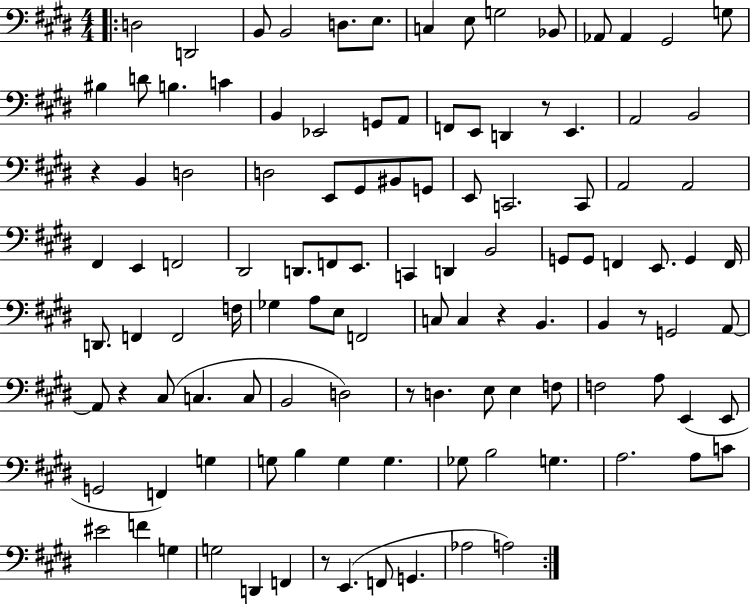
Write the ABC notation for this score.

X:1
T:
M:4/4
L:1/8
K:E clef=bass
|: =D,4 =D,,4 | B,, B,,4 =D,3/2 E,3/2 | =C,2 E, =G,4 _B,, | _A,, _A,,2 G,,4 =G, |
^B,2 =D =B,3 =C2 | B,,2 _E,,4 =G,, A,, | =F,, E,, =D,,2 z E,,3 | A,,4 B,,4 |
z2 B,,2 =D,4 | =D,4 E,, G,, ^B,, =G,, | E,, =C,,6 =C,, | A,,4 A,,4 |
F,,2 E,,2 =F,,4 | D,,4 =D,,3/2 =F,, E,,3/2 | =C,,2 =D,,2 B,,4 | =G,, =G,, =F,,2 E,,3/2 =G,,2 =F,,/2 |
=D,,3/2 =F,,2 =F,,4 =F,/2 | _G,2 A, E, =F,,4 | =C, =C,2 z2 B,,3 | B,,2 z =G,,4 A,,- |
A,, z2 (C, =C,3 =C, | B,,4 =D,4) | z =D,3 E, E,2 =F, | =F,4 A, (E,,2 E,, |
=G,,4 =F,,2) =G,2 | =G, B,2 =G,2 =G,3 | _G, B,4 =G,3 | A,6 A, =C |
^E4 =F2 =G,2 | =G,4 =D,,2 =F,,2 | z (E,,3 =F,, =G,,3 | _A,4 =A,4) :|